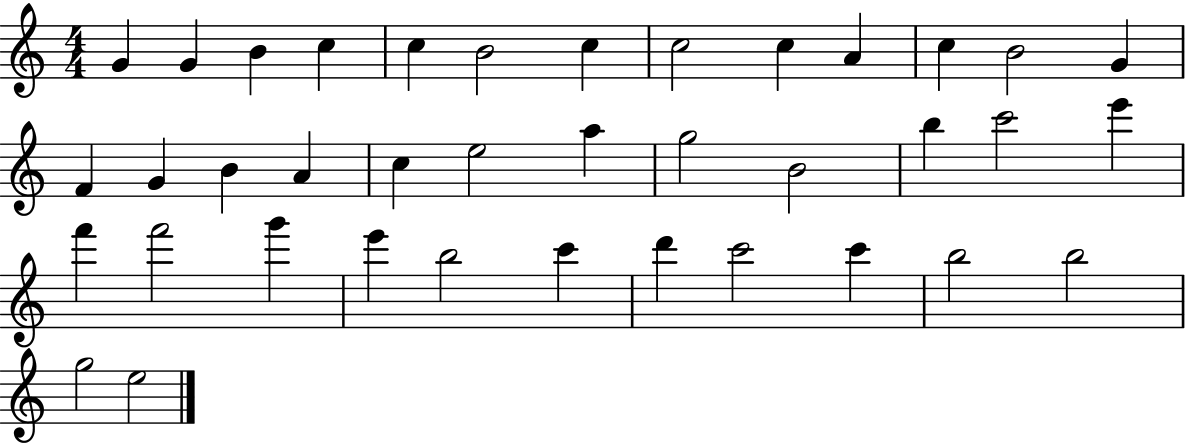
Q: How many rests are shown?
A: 0